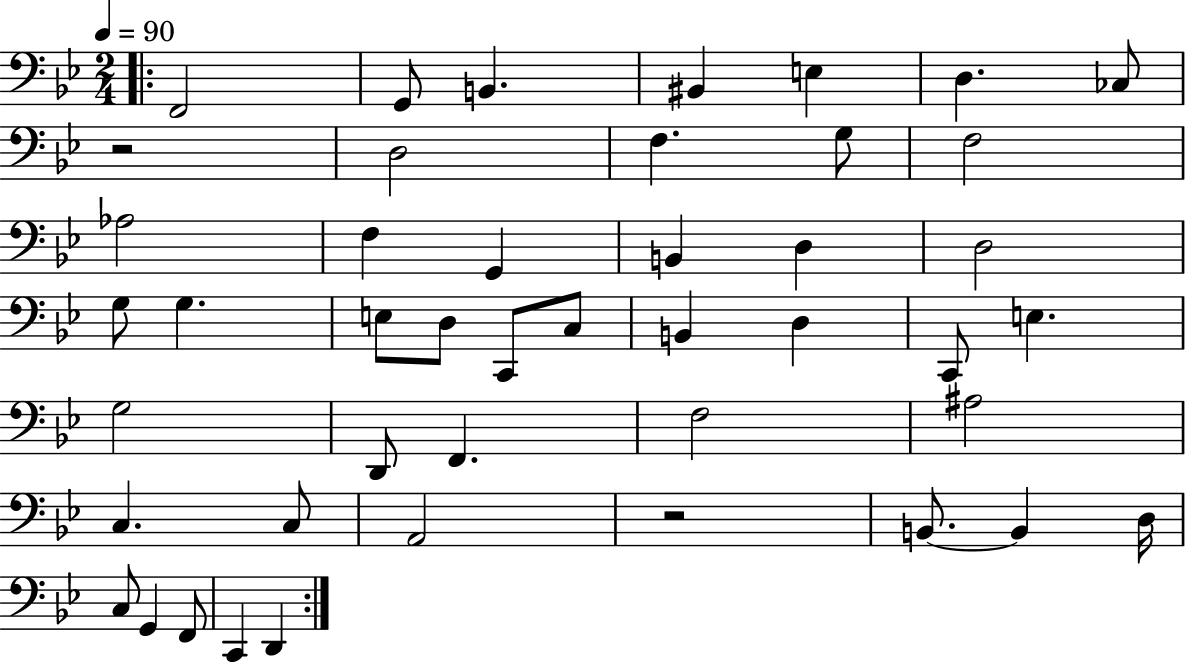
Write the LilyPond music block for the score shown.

{
  \clef bass
  \numericTimeSignature
  \time 2/4
  \key bes \major
  \tempo 4 = 90
  \repeat volta 2 { \bar ".|:" f,2 | g,8 b,4. | bis,4 e4 | d4. ces8 | \break r2 | d2 | f4. g8 | f2 | \break aes2 | f4 g,4 | b,4 d4 | d2 | \break g8 g4. | e8 d8 c,8 c8 | b,4 d4 | c,8 e4. | \break g2 | d,8 f,4. | f2 | ais2 | \break c4. c8 | a,2 | r2 | b,8.~ b,4 d16 | \break c8 g,4 f,8 | c,4 d,4 | }
}